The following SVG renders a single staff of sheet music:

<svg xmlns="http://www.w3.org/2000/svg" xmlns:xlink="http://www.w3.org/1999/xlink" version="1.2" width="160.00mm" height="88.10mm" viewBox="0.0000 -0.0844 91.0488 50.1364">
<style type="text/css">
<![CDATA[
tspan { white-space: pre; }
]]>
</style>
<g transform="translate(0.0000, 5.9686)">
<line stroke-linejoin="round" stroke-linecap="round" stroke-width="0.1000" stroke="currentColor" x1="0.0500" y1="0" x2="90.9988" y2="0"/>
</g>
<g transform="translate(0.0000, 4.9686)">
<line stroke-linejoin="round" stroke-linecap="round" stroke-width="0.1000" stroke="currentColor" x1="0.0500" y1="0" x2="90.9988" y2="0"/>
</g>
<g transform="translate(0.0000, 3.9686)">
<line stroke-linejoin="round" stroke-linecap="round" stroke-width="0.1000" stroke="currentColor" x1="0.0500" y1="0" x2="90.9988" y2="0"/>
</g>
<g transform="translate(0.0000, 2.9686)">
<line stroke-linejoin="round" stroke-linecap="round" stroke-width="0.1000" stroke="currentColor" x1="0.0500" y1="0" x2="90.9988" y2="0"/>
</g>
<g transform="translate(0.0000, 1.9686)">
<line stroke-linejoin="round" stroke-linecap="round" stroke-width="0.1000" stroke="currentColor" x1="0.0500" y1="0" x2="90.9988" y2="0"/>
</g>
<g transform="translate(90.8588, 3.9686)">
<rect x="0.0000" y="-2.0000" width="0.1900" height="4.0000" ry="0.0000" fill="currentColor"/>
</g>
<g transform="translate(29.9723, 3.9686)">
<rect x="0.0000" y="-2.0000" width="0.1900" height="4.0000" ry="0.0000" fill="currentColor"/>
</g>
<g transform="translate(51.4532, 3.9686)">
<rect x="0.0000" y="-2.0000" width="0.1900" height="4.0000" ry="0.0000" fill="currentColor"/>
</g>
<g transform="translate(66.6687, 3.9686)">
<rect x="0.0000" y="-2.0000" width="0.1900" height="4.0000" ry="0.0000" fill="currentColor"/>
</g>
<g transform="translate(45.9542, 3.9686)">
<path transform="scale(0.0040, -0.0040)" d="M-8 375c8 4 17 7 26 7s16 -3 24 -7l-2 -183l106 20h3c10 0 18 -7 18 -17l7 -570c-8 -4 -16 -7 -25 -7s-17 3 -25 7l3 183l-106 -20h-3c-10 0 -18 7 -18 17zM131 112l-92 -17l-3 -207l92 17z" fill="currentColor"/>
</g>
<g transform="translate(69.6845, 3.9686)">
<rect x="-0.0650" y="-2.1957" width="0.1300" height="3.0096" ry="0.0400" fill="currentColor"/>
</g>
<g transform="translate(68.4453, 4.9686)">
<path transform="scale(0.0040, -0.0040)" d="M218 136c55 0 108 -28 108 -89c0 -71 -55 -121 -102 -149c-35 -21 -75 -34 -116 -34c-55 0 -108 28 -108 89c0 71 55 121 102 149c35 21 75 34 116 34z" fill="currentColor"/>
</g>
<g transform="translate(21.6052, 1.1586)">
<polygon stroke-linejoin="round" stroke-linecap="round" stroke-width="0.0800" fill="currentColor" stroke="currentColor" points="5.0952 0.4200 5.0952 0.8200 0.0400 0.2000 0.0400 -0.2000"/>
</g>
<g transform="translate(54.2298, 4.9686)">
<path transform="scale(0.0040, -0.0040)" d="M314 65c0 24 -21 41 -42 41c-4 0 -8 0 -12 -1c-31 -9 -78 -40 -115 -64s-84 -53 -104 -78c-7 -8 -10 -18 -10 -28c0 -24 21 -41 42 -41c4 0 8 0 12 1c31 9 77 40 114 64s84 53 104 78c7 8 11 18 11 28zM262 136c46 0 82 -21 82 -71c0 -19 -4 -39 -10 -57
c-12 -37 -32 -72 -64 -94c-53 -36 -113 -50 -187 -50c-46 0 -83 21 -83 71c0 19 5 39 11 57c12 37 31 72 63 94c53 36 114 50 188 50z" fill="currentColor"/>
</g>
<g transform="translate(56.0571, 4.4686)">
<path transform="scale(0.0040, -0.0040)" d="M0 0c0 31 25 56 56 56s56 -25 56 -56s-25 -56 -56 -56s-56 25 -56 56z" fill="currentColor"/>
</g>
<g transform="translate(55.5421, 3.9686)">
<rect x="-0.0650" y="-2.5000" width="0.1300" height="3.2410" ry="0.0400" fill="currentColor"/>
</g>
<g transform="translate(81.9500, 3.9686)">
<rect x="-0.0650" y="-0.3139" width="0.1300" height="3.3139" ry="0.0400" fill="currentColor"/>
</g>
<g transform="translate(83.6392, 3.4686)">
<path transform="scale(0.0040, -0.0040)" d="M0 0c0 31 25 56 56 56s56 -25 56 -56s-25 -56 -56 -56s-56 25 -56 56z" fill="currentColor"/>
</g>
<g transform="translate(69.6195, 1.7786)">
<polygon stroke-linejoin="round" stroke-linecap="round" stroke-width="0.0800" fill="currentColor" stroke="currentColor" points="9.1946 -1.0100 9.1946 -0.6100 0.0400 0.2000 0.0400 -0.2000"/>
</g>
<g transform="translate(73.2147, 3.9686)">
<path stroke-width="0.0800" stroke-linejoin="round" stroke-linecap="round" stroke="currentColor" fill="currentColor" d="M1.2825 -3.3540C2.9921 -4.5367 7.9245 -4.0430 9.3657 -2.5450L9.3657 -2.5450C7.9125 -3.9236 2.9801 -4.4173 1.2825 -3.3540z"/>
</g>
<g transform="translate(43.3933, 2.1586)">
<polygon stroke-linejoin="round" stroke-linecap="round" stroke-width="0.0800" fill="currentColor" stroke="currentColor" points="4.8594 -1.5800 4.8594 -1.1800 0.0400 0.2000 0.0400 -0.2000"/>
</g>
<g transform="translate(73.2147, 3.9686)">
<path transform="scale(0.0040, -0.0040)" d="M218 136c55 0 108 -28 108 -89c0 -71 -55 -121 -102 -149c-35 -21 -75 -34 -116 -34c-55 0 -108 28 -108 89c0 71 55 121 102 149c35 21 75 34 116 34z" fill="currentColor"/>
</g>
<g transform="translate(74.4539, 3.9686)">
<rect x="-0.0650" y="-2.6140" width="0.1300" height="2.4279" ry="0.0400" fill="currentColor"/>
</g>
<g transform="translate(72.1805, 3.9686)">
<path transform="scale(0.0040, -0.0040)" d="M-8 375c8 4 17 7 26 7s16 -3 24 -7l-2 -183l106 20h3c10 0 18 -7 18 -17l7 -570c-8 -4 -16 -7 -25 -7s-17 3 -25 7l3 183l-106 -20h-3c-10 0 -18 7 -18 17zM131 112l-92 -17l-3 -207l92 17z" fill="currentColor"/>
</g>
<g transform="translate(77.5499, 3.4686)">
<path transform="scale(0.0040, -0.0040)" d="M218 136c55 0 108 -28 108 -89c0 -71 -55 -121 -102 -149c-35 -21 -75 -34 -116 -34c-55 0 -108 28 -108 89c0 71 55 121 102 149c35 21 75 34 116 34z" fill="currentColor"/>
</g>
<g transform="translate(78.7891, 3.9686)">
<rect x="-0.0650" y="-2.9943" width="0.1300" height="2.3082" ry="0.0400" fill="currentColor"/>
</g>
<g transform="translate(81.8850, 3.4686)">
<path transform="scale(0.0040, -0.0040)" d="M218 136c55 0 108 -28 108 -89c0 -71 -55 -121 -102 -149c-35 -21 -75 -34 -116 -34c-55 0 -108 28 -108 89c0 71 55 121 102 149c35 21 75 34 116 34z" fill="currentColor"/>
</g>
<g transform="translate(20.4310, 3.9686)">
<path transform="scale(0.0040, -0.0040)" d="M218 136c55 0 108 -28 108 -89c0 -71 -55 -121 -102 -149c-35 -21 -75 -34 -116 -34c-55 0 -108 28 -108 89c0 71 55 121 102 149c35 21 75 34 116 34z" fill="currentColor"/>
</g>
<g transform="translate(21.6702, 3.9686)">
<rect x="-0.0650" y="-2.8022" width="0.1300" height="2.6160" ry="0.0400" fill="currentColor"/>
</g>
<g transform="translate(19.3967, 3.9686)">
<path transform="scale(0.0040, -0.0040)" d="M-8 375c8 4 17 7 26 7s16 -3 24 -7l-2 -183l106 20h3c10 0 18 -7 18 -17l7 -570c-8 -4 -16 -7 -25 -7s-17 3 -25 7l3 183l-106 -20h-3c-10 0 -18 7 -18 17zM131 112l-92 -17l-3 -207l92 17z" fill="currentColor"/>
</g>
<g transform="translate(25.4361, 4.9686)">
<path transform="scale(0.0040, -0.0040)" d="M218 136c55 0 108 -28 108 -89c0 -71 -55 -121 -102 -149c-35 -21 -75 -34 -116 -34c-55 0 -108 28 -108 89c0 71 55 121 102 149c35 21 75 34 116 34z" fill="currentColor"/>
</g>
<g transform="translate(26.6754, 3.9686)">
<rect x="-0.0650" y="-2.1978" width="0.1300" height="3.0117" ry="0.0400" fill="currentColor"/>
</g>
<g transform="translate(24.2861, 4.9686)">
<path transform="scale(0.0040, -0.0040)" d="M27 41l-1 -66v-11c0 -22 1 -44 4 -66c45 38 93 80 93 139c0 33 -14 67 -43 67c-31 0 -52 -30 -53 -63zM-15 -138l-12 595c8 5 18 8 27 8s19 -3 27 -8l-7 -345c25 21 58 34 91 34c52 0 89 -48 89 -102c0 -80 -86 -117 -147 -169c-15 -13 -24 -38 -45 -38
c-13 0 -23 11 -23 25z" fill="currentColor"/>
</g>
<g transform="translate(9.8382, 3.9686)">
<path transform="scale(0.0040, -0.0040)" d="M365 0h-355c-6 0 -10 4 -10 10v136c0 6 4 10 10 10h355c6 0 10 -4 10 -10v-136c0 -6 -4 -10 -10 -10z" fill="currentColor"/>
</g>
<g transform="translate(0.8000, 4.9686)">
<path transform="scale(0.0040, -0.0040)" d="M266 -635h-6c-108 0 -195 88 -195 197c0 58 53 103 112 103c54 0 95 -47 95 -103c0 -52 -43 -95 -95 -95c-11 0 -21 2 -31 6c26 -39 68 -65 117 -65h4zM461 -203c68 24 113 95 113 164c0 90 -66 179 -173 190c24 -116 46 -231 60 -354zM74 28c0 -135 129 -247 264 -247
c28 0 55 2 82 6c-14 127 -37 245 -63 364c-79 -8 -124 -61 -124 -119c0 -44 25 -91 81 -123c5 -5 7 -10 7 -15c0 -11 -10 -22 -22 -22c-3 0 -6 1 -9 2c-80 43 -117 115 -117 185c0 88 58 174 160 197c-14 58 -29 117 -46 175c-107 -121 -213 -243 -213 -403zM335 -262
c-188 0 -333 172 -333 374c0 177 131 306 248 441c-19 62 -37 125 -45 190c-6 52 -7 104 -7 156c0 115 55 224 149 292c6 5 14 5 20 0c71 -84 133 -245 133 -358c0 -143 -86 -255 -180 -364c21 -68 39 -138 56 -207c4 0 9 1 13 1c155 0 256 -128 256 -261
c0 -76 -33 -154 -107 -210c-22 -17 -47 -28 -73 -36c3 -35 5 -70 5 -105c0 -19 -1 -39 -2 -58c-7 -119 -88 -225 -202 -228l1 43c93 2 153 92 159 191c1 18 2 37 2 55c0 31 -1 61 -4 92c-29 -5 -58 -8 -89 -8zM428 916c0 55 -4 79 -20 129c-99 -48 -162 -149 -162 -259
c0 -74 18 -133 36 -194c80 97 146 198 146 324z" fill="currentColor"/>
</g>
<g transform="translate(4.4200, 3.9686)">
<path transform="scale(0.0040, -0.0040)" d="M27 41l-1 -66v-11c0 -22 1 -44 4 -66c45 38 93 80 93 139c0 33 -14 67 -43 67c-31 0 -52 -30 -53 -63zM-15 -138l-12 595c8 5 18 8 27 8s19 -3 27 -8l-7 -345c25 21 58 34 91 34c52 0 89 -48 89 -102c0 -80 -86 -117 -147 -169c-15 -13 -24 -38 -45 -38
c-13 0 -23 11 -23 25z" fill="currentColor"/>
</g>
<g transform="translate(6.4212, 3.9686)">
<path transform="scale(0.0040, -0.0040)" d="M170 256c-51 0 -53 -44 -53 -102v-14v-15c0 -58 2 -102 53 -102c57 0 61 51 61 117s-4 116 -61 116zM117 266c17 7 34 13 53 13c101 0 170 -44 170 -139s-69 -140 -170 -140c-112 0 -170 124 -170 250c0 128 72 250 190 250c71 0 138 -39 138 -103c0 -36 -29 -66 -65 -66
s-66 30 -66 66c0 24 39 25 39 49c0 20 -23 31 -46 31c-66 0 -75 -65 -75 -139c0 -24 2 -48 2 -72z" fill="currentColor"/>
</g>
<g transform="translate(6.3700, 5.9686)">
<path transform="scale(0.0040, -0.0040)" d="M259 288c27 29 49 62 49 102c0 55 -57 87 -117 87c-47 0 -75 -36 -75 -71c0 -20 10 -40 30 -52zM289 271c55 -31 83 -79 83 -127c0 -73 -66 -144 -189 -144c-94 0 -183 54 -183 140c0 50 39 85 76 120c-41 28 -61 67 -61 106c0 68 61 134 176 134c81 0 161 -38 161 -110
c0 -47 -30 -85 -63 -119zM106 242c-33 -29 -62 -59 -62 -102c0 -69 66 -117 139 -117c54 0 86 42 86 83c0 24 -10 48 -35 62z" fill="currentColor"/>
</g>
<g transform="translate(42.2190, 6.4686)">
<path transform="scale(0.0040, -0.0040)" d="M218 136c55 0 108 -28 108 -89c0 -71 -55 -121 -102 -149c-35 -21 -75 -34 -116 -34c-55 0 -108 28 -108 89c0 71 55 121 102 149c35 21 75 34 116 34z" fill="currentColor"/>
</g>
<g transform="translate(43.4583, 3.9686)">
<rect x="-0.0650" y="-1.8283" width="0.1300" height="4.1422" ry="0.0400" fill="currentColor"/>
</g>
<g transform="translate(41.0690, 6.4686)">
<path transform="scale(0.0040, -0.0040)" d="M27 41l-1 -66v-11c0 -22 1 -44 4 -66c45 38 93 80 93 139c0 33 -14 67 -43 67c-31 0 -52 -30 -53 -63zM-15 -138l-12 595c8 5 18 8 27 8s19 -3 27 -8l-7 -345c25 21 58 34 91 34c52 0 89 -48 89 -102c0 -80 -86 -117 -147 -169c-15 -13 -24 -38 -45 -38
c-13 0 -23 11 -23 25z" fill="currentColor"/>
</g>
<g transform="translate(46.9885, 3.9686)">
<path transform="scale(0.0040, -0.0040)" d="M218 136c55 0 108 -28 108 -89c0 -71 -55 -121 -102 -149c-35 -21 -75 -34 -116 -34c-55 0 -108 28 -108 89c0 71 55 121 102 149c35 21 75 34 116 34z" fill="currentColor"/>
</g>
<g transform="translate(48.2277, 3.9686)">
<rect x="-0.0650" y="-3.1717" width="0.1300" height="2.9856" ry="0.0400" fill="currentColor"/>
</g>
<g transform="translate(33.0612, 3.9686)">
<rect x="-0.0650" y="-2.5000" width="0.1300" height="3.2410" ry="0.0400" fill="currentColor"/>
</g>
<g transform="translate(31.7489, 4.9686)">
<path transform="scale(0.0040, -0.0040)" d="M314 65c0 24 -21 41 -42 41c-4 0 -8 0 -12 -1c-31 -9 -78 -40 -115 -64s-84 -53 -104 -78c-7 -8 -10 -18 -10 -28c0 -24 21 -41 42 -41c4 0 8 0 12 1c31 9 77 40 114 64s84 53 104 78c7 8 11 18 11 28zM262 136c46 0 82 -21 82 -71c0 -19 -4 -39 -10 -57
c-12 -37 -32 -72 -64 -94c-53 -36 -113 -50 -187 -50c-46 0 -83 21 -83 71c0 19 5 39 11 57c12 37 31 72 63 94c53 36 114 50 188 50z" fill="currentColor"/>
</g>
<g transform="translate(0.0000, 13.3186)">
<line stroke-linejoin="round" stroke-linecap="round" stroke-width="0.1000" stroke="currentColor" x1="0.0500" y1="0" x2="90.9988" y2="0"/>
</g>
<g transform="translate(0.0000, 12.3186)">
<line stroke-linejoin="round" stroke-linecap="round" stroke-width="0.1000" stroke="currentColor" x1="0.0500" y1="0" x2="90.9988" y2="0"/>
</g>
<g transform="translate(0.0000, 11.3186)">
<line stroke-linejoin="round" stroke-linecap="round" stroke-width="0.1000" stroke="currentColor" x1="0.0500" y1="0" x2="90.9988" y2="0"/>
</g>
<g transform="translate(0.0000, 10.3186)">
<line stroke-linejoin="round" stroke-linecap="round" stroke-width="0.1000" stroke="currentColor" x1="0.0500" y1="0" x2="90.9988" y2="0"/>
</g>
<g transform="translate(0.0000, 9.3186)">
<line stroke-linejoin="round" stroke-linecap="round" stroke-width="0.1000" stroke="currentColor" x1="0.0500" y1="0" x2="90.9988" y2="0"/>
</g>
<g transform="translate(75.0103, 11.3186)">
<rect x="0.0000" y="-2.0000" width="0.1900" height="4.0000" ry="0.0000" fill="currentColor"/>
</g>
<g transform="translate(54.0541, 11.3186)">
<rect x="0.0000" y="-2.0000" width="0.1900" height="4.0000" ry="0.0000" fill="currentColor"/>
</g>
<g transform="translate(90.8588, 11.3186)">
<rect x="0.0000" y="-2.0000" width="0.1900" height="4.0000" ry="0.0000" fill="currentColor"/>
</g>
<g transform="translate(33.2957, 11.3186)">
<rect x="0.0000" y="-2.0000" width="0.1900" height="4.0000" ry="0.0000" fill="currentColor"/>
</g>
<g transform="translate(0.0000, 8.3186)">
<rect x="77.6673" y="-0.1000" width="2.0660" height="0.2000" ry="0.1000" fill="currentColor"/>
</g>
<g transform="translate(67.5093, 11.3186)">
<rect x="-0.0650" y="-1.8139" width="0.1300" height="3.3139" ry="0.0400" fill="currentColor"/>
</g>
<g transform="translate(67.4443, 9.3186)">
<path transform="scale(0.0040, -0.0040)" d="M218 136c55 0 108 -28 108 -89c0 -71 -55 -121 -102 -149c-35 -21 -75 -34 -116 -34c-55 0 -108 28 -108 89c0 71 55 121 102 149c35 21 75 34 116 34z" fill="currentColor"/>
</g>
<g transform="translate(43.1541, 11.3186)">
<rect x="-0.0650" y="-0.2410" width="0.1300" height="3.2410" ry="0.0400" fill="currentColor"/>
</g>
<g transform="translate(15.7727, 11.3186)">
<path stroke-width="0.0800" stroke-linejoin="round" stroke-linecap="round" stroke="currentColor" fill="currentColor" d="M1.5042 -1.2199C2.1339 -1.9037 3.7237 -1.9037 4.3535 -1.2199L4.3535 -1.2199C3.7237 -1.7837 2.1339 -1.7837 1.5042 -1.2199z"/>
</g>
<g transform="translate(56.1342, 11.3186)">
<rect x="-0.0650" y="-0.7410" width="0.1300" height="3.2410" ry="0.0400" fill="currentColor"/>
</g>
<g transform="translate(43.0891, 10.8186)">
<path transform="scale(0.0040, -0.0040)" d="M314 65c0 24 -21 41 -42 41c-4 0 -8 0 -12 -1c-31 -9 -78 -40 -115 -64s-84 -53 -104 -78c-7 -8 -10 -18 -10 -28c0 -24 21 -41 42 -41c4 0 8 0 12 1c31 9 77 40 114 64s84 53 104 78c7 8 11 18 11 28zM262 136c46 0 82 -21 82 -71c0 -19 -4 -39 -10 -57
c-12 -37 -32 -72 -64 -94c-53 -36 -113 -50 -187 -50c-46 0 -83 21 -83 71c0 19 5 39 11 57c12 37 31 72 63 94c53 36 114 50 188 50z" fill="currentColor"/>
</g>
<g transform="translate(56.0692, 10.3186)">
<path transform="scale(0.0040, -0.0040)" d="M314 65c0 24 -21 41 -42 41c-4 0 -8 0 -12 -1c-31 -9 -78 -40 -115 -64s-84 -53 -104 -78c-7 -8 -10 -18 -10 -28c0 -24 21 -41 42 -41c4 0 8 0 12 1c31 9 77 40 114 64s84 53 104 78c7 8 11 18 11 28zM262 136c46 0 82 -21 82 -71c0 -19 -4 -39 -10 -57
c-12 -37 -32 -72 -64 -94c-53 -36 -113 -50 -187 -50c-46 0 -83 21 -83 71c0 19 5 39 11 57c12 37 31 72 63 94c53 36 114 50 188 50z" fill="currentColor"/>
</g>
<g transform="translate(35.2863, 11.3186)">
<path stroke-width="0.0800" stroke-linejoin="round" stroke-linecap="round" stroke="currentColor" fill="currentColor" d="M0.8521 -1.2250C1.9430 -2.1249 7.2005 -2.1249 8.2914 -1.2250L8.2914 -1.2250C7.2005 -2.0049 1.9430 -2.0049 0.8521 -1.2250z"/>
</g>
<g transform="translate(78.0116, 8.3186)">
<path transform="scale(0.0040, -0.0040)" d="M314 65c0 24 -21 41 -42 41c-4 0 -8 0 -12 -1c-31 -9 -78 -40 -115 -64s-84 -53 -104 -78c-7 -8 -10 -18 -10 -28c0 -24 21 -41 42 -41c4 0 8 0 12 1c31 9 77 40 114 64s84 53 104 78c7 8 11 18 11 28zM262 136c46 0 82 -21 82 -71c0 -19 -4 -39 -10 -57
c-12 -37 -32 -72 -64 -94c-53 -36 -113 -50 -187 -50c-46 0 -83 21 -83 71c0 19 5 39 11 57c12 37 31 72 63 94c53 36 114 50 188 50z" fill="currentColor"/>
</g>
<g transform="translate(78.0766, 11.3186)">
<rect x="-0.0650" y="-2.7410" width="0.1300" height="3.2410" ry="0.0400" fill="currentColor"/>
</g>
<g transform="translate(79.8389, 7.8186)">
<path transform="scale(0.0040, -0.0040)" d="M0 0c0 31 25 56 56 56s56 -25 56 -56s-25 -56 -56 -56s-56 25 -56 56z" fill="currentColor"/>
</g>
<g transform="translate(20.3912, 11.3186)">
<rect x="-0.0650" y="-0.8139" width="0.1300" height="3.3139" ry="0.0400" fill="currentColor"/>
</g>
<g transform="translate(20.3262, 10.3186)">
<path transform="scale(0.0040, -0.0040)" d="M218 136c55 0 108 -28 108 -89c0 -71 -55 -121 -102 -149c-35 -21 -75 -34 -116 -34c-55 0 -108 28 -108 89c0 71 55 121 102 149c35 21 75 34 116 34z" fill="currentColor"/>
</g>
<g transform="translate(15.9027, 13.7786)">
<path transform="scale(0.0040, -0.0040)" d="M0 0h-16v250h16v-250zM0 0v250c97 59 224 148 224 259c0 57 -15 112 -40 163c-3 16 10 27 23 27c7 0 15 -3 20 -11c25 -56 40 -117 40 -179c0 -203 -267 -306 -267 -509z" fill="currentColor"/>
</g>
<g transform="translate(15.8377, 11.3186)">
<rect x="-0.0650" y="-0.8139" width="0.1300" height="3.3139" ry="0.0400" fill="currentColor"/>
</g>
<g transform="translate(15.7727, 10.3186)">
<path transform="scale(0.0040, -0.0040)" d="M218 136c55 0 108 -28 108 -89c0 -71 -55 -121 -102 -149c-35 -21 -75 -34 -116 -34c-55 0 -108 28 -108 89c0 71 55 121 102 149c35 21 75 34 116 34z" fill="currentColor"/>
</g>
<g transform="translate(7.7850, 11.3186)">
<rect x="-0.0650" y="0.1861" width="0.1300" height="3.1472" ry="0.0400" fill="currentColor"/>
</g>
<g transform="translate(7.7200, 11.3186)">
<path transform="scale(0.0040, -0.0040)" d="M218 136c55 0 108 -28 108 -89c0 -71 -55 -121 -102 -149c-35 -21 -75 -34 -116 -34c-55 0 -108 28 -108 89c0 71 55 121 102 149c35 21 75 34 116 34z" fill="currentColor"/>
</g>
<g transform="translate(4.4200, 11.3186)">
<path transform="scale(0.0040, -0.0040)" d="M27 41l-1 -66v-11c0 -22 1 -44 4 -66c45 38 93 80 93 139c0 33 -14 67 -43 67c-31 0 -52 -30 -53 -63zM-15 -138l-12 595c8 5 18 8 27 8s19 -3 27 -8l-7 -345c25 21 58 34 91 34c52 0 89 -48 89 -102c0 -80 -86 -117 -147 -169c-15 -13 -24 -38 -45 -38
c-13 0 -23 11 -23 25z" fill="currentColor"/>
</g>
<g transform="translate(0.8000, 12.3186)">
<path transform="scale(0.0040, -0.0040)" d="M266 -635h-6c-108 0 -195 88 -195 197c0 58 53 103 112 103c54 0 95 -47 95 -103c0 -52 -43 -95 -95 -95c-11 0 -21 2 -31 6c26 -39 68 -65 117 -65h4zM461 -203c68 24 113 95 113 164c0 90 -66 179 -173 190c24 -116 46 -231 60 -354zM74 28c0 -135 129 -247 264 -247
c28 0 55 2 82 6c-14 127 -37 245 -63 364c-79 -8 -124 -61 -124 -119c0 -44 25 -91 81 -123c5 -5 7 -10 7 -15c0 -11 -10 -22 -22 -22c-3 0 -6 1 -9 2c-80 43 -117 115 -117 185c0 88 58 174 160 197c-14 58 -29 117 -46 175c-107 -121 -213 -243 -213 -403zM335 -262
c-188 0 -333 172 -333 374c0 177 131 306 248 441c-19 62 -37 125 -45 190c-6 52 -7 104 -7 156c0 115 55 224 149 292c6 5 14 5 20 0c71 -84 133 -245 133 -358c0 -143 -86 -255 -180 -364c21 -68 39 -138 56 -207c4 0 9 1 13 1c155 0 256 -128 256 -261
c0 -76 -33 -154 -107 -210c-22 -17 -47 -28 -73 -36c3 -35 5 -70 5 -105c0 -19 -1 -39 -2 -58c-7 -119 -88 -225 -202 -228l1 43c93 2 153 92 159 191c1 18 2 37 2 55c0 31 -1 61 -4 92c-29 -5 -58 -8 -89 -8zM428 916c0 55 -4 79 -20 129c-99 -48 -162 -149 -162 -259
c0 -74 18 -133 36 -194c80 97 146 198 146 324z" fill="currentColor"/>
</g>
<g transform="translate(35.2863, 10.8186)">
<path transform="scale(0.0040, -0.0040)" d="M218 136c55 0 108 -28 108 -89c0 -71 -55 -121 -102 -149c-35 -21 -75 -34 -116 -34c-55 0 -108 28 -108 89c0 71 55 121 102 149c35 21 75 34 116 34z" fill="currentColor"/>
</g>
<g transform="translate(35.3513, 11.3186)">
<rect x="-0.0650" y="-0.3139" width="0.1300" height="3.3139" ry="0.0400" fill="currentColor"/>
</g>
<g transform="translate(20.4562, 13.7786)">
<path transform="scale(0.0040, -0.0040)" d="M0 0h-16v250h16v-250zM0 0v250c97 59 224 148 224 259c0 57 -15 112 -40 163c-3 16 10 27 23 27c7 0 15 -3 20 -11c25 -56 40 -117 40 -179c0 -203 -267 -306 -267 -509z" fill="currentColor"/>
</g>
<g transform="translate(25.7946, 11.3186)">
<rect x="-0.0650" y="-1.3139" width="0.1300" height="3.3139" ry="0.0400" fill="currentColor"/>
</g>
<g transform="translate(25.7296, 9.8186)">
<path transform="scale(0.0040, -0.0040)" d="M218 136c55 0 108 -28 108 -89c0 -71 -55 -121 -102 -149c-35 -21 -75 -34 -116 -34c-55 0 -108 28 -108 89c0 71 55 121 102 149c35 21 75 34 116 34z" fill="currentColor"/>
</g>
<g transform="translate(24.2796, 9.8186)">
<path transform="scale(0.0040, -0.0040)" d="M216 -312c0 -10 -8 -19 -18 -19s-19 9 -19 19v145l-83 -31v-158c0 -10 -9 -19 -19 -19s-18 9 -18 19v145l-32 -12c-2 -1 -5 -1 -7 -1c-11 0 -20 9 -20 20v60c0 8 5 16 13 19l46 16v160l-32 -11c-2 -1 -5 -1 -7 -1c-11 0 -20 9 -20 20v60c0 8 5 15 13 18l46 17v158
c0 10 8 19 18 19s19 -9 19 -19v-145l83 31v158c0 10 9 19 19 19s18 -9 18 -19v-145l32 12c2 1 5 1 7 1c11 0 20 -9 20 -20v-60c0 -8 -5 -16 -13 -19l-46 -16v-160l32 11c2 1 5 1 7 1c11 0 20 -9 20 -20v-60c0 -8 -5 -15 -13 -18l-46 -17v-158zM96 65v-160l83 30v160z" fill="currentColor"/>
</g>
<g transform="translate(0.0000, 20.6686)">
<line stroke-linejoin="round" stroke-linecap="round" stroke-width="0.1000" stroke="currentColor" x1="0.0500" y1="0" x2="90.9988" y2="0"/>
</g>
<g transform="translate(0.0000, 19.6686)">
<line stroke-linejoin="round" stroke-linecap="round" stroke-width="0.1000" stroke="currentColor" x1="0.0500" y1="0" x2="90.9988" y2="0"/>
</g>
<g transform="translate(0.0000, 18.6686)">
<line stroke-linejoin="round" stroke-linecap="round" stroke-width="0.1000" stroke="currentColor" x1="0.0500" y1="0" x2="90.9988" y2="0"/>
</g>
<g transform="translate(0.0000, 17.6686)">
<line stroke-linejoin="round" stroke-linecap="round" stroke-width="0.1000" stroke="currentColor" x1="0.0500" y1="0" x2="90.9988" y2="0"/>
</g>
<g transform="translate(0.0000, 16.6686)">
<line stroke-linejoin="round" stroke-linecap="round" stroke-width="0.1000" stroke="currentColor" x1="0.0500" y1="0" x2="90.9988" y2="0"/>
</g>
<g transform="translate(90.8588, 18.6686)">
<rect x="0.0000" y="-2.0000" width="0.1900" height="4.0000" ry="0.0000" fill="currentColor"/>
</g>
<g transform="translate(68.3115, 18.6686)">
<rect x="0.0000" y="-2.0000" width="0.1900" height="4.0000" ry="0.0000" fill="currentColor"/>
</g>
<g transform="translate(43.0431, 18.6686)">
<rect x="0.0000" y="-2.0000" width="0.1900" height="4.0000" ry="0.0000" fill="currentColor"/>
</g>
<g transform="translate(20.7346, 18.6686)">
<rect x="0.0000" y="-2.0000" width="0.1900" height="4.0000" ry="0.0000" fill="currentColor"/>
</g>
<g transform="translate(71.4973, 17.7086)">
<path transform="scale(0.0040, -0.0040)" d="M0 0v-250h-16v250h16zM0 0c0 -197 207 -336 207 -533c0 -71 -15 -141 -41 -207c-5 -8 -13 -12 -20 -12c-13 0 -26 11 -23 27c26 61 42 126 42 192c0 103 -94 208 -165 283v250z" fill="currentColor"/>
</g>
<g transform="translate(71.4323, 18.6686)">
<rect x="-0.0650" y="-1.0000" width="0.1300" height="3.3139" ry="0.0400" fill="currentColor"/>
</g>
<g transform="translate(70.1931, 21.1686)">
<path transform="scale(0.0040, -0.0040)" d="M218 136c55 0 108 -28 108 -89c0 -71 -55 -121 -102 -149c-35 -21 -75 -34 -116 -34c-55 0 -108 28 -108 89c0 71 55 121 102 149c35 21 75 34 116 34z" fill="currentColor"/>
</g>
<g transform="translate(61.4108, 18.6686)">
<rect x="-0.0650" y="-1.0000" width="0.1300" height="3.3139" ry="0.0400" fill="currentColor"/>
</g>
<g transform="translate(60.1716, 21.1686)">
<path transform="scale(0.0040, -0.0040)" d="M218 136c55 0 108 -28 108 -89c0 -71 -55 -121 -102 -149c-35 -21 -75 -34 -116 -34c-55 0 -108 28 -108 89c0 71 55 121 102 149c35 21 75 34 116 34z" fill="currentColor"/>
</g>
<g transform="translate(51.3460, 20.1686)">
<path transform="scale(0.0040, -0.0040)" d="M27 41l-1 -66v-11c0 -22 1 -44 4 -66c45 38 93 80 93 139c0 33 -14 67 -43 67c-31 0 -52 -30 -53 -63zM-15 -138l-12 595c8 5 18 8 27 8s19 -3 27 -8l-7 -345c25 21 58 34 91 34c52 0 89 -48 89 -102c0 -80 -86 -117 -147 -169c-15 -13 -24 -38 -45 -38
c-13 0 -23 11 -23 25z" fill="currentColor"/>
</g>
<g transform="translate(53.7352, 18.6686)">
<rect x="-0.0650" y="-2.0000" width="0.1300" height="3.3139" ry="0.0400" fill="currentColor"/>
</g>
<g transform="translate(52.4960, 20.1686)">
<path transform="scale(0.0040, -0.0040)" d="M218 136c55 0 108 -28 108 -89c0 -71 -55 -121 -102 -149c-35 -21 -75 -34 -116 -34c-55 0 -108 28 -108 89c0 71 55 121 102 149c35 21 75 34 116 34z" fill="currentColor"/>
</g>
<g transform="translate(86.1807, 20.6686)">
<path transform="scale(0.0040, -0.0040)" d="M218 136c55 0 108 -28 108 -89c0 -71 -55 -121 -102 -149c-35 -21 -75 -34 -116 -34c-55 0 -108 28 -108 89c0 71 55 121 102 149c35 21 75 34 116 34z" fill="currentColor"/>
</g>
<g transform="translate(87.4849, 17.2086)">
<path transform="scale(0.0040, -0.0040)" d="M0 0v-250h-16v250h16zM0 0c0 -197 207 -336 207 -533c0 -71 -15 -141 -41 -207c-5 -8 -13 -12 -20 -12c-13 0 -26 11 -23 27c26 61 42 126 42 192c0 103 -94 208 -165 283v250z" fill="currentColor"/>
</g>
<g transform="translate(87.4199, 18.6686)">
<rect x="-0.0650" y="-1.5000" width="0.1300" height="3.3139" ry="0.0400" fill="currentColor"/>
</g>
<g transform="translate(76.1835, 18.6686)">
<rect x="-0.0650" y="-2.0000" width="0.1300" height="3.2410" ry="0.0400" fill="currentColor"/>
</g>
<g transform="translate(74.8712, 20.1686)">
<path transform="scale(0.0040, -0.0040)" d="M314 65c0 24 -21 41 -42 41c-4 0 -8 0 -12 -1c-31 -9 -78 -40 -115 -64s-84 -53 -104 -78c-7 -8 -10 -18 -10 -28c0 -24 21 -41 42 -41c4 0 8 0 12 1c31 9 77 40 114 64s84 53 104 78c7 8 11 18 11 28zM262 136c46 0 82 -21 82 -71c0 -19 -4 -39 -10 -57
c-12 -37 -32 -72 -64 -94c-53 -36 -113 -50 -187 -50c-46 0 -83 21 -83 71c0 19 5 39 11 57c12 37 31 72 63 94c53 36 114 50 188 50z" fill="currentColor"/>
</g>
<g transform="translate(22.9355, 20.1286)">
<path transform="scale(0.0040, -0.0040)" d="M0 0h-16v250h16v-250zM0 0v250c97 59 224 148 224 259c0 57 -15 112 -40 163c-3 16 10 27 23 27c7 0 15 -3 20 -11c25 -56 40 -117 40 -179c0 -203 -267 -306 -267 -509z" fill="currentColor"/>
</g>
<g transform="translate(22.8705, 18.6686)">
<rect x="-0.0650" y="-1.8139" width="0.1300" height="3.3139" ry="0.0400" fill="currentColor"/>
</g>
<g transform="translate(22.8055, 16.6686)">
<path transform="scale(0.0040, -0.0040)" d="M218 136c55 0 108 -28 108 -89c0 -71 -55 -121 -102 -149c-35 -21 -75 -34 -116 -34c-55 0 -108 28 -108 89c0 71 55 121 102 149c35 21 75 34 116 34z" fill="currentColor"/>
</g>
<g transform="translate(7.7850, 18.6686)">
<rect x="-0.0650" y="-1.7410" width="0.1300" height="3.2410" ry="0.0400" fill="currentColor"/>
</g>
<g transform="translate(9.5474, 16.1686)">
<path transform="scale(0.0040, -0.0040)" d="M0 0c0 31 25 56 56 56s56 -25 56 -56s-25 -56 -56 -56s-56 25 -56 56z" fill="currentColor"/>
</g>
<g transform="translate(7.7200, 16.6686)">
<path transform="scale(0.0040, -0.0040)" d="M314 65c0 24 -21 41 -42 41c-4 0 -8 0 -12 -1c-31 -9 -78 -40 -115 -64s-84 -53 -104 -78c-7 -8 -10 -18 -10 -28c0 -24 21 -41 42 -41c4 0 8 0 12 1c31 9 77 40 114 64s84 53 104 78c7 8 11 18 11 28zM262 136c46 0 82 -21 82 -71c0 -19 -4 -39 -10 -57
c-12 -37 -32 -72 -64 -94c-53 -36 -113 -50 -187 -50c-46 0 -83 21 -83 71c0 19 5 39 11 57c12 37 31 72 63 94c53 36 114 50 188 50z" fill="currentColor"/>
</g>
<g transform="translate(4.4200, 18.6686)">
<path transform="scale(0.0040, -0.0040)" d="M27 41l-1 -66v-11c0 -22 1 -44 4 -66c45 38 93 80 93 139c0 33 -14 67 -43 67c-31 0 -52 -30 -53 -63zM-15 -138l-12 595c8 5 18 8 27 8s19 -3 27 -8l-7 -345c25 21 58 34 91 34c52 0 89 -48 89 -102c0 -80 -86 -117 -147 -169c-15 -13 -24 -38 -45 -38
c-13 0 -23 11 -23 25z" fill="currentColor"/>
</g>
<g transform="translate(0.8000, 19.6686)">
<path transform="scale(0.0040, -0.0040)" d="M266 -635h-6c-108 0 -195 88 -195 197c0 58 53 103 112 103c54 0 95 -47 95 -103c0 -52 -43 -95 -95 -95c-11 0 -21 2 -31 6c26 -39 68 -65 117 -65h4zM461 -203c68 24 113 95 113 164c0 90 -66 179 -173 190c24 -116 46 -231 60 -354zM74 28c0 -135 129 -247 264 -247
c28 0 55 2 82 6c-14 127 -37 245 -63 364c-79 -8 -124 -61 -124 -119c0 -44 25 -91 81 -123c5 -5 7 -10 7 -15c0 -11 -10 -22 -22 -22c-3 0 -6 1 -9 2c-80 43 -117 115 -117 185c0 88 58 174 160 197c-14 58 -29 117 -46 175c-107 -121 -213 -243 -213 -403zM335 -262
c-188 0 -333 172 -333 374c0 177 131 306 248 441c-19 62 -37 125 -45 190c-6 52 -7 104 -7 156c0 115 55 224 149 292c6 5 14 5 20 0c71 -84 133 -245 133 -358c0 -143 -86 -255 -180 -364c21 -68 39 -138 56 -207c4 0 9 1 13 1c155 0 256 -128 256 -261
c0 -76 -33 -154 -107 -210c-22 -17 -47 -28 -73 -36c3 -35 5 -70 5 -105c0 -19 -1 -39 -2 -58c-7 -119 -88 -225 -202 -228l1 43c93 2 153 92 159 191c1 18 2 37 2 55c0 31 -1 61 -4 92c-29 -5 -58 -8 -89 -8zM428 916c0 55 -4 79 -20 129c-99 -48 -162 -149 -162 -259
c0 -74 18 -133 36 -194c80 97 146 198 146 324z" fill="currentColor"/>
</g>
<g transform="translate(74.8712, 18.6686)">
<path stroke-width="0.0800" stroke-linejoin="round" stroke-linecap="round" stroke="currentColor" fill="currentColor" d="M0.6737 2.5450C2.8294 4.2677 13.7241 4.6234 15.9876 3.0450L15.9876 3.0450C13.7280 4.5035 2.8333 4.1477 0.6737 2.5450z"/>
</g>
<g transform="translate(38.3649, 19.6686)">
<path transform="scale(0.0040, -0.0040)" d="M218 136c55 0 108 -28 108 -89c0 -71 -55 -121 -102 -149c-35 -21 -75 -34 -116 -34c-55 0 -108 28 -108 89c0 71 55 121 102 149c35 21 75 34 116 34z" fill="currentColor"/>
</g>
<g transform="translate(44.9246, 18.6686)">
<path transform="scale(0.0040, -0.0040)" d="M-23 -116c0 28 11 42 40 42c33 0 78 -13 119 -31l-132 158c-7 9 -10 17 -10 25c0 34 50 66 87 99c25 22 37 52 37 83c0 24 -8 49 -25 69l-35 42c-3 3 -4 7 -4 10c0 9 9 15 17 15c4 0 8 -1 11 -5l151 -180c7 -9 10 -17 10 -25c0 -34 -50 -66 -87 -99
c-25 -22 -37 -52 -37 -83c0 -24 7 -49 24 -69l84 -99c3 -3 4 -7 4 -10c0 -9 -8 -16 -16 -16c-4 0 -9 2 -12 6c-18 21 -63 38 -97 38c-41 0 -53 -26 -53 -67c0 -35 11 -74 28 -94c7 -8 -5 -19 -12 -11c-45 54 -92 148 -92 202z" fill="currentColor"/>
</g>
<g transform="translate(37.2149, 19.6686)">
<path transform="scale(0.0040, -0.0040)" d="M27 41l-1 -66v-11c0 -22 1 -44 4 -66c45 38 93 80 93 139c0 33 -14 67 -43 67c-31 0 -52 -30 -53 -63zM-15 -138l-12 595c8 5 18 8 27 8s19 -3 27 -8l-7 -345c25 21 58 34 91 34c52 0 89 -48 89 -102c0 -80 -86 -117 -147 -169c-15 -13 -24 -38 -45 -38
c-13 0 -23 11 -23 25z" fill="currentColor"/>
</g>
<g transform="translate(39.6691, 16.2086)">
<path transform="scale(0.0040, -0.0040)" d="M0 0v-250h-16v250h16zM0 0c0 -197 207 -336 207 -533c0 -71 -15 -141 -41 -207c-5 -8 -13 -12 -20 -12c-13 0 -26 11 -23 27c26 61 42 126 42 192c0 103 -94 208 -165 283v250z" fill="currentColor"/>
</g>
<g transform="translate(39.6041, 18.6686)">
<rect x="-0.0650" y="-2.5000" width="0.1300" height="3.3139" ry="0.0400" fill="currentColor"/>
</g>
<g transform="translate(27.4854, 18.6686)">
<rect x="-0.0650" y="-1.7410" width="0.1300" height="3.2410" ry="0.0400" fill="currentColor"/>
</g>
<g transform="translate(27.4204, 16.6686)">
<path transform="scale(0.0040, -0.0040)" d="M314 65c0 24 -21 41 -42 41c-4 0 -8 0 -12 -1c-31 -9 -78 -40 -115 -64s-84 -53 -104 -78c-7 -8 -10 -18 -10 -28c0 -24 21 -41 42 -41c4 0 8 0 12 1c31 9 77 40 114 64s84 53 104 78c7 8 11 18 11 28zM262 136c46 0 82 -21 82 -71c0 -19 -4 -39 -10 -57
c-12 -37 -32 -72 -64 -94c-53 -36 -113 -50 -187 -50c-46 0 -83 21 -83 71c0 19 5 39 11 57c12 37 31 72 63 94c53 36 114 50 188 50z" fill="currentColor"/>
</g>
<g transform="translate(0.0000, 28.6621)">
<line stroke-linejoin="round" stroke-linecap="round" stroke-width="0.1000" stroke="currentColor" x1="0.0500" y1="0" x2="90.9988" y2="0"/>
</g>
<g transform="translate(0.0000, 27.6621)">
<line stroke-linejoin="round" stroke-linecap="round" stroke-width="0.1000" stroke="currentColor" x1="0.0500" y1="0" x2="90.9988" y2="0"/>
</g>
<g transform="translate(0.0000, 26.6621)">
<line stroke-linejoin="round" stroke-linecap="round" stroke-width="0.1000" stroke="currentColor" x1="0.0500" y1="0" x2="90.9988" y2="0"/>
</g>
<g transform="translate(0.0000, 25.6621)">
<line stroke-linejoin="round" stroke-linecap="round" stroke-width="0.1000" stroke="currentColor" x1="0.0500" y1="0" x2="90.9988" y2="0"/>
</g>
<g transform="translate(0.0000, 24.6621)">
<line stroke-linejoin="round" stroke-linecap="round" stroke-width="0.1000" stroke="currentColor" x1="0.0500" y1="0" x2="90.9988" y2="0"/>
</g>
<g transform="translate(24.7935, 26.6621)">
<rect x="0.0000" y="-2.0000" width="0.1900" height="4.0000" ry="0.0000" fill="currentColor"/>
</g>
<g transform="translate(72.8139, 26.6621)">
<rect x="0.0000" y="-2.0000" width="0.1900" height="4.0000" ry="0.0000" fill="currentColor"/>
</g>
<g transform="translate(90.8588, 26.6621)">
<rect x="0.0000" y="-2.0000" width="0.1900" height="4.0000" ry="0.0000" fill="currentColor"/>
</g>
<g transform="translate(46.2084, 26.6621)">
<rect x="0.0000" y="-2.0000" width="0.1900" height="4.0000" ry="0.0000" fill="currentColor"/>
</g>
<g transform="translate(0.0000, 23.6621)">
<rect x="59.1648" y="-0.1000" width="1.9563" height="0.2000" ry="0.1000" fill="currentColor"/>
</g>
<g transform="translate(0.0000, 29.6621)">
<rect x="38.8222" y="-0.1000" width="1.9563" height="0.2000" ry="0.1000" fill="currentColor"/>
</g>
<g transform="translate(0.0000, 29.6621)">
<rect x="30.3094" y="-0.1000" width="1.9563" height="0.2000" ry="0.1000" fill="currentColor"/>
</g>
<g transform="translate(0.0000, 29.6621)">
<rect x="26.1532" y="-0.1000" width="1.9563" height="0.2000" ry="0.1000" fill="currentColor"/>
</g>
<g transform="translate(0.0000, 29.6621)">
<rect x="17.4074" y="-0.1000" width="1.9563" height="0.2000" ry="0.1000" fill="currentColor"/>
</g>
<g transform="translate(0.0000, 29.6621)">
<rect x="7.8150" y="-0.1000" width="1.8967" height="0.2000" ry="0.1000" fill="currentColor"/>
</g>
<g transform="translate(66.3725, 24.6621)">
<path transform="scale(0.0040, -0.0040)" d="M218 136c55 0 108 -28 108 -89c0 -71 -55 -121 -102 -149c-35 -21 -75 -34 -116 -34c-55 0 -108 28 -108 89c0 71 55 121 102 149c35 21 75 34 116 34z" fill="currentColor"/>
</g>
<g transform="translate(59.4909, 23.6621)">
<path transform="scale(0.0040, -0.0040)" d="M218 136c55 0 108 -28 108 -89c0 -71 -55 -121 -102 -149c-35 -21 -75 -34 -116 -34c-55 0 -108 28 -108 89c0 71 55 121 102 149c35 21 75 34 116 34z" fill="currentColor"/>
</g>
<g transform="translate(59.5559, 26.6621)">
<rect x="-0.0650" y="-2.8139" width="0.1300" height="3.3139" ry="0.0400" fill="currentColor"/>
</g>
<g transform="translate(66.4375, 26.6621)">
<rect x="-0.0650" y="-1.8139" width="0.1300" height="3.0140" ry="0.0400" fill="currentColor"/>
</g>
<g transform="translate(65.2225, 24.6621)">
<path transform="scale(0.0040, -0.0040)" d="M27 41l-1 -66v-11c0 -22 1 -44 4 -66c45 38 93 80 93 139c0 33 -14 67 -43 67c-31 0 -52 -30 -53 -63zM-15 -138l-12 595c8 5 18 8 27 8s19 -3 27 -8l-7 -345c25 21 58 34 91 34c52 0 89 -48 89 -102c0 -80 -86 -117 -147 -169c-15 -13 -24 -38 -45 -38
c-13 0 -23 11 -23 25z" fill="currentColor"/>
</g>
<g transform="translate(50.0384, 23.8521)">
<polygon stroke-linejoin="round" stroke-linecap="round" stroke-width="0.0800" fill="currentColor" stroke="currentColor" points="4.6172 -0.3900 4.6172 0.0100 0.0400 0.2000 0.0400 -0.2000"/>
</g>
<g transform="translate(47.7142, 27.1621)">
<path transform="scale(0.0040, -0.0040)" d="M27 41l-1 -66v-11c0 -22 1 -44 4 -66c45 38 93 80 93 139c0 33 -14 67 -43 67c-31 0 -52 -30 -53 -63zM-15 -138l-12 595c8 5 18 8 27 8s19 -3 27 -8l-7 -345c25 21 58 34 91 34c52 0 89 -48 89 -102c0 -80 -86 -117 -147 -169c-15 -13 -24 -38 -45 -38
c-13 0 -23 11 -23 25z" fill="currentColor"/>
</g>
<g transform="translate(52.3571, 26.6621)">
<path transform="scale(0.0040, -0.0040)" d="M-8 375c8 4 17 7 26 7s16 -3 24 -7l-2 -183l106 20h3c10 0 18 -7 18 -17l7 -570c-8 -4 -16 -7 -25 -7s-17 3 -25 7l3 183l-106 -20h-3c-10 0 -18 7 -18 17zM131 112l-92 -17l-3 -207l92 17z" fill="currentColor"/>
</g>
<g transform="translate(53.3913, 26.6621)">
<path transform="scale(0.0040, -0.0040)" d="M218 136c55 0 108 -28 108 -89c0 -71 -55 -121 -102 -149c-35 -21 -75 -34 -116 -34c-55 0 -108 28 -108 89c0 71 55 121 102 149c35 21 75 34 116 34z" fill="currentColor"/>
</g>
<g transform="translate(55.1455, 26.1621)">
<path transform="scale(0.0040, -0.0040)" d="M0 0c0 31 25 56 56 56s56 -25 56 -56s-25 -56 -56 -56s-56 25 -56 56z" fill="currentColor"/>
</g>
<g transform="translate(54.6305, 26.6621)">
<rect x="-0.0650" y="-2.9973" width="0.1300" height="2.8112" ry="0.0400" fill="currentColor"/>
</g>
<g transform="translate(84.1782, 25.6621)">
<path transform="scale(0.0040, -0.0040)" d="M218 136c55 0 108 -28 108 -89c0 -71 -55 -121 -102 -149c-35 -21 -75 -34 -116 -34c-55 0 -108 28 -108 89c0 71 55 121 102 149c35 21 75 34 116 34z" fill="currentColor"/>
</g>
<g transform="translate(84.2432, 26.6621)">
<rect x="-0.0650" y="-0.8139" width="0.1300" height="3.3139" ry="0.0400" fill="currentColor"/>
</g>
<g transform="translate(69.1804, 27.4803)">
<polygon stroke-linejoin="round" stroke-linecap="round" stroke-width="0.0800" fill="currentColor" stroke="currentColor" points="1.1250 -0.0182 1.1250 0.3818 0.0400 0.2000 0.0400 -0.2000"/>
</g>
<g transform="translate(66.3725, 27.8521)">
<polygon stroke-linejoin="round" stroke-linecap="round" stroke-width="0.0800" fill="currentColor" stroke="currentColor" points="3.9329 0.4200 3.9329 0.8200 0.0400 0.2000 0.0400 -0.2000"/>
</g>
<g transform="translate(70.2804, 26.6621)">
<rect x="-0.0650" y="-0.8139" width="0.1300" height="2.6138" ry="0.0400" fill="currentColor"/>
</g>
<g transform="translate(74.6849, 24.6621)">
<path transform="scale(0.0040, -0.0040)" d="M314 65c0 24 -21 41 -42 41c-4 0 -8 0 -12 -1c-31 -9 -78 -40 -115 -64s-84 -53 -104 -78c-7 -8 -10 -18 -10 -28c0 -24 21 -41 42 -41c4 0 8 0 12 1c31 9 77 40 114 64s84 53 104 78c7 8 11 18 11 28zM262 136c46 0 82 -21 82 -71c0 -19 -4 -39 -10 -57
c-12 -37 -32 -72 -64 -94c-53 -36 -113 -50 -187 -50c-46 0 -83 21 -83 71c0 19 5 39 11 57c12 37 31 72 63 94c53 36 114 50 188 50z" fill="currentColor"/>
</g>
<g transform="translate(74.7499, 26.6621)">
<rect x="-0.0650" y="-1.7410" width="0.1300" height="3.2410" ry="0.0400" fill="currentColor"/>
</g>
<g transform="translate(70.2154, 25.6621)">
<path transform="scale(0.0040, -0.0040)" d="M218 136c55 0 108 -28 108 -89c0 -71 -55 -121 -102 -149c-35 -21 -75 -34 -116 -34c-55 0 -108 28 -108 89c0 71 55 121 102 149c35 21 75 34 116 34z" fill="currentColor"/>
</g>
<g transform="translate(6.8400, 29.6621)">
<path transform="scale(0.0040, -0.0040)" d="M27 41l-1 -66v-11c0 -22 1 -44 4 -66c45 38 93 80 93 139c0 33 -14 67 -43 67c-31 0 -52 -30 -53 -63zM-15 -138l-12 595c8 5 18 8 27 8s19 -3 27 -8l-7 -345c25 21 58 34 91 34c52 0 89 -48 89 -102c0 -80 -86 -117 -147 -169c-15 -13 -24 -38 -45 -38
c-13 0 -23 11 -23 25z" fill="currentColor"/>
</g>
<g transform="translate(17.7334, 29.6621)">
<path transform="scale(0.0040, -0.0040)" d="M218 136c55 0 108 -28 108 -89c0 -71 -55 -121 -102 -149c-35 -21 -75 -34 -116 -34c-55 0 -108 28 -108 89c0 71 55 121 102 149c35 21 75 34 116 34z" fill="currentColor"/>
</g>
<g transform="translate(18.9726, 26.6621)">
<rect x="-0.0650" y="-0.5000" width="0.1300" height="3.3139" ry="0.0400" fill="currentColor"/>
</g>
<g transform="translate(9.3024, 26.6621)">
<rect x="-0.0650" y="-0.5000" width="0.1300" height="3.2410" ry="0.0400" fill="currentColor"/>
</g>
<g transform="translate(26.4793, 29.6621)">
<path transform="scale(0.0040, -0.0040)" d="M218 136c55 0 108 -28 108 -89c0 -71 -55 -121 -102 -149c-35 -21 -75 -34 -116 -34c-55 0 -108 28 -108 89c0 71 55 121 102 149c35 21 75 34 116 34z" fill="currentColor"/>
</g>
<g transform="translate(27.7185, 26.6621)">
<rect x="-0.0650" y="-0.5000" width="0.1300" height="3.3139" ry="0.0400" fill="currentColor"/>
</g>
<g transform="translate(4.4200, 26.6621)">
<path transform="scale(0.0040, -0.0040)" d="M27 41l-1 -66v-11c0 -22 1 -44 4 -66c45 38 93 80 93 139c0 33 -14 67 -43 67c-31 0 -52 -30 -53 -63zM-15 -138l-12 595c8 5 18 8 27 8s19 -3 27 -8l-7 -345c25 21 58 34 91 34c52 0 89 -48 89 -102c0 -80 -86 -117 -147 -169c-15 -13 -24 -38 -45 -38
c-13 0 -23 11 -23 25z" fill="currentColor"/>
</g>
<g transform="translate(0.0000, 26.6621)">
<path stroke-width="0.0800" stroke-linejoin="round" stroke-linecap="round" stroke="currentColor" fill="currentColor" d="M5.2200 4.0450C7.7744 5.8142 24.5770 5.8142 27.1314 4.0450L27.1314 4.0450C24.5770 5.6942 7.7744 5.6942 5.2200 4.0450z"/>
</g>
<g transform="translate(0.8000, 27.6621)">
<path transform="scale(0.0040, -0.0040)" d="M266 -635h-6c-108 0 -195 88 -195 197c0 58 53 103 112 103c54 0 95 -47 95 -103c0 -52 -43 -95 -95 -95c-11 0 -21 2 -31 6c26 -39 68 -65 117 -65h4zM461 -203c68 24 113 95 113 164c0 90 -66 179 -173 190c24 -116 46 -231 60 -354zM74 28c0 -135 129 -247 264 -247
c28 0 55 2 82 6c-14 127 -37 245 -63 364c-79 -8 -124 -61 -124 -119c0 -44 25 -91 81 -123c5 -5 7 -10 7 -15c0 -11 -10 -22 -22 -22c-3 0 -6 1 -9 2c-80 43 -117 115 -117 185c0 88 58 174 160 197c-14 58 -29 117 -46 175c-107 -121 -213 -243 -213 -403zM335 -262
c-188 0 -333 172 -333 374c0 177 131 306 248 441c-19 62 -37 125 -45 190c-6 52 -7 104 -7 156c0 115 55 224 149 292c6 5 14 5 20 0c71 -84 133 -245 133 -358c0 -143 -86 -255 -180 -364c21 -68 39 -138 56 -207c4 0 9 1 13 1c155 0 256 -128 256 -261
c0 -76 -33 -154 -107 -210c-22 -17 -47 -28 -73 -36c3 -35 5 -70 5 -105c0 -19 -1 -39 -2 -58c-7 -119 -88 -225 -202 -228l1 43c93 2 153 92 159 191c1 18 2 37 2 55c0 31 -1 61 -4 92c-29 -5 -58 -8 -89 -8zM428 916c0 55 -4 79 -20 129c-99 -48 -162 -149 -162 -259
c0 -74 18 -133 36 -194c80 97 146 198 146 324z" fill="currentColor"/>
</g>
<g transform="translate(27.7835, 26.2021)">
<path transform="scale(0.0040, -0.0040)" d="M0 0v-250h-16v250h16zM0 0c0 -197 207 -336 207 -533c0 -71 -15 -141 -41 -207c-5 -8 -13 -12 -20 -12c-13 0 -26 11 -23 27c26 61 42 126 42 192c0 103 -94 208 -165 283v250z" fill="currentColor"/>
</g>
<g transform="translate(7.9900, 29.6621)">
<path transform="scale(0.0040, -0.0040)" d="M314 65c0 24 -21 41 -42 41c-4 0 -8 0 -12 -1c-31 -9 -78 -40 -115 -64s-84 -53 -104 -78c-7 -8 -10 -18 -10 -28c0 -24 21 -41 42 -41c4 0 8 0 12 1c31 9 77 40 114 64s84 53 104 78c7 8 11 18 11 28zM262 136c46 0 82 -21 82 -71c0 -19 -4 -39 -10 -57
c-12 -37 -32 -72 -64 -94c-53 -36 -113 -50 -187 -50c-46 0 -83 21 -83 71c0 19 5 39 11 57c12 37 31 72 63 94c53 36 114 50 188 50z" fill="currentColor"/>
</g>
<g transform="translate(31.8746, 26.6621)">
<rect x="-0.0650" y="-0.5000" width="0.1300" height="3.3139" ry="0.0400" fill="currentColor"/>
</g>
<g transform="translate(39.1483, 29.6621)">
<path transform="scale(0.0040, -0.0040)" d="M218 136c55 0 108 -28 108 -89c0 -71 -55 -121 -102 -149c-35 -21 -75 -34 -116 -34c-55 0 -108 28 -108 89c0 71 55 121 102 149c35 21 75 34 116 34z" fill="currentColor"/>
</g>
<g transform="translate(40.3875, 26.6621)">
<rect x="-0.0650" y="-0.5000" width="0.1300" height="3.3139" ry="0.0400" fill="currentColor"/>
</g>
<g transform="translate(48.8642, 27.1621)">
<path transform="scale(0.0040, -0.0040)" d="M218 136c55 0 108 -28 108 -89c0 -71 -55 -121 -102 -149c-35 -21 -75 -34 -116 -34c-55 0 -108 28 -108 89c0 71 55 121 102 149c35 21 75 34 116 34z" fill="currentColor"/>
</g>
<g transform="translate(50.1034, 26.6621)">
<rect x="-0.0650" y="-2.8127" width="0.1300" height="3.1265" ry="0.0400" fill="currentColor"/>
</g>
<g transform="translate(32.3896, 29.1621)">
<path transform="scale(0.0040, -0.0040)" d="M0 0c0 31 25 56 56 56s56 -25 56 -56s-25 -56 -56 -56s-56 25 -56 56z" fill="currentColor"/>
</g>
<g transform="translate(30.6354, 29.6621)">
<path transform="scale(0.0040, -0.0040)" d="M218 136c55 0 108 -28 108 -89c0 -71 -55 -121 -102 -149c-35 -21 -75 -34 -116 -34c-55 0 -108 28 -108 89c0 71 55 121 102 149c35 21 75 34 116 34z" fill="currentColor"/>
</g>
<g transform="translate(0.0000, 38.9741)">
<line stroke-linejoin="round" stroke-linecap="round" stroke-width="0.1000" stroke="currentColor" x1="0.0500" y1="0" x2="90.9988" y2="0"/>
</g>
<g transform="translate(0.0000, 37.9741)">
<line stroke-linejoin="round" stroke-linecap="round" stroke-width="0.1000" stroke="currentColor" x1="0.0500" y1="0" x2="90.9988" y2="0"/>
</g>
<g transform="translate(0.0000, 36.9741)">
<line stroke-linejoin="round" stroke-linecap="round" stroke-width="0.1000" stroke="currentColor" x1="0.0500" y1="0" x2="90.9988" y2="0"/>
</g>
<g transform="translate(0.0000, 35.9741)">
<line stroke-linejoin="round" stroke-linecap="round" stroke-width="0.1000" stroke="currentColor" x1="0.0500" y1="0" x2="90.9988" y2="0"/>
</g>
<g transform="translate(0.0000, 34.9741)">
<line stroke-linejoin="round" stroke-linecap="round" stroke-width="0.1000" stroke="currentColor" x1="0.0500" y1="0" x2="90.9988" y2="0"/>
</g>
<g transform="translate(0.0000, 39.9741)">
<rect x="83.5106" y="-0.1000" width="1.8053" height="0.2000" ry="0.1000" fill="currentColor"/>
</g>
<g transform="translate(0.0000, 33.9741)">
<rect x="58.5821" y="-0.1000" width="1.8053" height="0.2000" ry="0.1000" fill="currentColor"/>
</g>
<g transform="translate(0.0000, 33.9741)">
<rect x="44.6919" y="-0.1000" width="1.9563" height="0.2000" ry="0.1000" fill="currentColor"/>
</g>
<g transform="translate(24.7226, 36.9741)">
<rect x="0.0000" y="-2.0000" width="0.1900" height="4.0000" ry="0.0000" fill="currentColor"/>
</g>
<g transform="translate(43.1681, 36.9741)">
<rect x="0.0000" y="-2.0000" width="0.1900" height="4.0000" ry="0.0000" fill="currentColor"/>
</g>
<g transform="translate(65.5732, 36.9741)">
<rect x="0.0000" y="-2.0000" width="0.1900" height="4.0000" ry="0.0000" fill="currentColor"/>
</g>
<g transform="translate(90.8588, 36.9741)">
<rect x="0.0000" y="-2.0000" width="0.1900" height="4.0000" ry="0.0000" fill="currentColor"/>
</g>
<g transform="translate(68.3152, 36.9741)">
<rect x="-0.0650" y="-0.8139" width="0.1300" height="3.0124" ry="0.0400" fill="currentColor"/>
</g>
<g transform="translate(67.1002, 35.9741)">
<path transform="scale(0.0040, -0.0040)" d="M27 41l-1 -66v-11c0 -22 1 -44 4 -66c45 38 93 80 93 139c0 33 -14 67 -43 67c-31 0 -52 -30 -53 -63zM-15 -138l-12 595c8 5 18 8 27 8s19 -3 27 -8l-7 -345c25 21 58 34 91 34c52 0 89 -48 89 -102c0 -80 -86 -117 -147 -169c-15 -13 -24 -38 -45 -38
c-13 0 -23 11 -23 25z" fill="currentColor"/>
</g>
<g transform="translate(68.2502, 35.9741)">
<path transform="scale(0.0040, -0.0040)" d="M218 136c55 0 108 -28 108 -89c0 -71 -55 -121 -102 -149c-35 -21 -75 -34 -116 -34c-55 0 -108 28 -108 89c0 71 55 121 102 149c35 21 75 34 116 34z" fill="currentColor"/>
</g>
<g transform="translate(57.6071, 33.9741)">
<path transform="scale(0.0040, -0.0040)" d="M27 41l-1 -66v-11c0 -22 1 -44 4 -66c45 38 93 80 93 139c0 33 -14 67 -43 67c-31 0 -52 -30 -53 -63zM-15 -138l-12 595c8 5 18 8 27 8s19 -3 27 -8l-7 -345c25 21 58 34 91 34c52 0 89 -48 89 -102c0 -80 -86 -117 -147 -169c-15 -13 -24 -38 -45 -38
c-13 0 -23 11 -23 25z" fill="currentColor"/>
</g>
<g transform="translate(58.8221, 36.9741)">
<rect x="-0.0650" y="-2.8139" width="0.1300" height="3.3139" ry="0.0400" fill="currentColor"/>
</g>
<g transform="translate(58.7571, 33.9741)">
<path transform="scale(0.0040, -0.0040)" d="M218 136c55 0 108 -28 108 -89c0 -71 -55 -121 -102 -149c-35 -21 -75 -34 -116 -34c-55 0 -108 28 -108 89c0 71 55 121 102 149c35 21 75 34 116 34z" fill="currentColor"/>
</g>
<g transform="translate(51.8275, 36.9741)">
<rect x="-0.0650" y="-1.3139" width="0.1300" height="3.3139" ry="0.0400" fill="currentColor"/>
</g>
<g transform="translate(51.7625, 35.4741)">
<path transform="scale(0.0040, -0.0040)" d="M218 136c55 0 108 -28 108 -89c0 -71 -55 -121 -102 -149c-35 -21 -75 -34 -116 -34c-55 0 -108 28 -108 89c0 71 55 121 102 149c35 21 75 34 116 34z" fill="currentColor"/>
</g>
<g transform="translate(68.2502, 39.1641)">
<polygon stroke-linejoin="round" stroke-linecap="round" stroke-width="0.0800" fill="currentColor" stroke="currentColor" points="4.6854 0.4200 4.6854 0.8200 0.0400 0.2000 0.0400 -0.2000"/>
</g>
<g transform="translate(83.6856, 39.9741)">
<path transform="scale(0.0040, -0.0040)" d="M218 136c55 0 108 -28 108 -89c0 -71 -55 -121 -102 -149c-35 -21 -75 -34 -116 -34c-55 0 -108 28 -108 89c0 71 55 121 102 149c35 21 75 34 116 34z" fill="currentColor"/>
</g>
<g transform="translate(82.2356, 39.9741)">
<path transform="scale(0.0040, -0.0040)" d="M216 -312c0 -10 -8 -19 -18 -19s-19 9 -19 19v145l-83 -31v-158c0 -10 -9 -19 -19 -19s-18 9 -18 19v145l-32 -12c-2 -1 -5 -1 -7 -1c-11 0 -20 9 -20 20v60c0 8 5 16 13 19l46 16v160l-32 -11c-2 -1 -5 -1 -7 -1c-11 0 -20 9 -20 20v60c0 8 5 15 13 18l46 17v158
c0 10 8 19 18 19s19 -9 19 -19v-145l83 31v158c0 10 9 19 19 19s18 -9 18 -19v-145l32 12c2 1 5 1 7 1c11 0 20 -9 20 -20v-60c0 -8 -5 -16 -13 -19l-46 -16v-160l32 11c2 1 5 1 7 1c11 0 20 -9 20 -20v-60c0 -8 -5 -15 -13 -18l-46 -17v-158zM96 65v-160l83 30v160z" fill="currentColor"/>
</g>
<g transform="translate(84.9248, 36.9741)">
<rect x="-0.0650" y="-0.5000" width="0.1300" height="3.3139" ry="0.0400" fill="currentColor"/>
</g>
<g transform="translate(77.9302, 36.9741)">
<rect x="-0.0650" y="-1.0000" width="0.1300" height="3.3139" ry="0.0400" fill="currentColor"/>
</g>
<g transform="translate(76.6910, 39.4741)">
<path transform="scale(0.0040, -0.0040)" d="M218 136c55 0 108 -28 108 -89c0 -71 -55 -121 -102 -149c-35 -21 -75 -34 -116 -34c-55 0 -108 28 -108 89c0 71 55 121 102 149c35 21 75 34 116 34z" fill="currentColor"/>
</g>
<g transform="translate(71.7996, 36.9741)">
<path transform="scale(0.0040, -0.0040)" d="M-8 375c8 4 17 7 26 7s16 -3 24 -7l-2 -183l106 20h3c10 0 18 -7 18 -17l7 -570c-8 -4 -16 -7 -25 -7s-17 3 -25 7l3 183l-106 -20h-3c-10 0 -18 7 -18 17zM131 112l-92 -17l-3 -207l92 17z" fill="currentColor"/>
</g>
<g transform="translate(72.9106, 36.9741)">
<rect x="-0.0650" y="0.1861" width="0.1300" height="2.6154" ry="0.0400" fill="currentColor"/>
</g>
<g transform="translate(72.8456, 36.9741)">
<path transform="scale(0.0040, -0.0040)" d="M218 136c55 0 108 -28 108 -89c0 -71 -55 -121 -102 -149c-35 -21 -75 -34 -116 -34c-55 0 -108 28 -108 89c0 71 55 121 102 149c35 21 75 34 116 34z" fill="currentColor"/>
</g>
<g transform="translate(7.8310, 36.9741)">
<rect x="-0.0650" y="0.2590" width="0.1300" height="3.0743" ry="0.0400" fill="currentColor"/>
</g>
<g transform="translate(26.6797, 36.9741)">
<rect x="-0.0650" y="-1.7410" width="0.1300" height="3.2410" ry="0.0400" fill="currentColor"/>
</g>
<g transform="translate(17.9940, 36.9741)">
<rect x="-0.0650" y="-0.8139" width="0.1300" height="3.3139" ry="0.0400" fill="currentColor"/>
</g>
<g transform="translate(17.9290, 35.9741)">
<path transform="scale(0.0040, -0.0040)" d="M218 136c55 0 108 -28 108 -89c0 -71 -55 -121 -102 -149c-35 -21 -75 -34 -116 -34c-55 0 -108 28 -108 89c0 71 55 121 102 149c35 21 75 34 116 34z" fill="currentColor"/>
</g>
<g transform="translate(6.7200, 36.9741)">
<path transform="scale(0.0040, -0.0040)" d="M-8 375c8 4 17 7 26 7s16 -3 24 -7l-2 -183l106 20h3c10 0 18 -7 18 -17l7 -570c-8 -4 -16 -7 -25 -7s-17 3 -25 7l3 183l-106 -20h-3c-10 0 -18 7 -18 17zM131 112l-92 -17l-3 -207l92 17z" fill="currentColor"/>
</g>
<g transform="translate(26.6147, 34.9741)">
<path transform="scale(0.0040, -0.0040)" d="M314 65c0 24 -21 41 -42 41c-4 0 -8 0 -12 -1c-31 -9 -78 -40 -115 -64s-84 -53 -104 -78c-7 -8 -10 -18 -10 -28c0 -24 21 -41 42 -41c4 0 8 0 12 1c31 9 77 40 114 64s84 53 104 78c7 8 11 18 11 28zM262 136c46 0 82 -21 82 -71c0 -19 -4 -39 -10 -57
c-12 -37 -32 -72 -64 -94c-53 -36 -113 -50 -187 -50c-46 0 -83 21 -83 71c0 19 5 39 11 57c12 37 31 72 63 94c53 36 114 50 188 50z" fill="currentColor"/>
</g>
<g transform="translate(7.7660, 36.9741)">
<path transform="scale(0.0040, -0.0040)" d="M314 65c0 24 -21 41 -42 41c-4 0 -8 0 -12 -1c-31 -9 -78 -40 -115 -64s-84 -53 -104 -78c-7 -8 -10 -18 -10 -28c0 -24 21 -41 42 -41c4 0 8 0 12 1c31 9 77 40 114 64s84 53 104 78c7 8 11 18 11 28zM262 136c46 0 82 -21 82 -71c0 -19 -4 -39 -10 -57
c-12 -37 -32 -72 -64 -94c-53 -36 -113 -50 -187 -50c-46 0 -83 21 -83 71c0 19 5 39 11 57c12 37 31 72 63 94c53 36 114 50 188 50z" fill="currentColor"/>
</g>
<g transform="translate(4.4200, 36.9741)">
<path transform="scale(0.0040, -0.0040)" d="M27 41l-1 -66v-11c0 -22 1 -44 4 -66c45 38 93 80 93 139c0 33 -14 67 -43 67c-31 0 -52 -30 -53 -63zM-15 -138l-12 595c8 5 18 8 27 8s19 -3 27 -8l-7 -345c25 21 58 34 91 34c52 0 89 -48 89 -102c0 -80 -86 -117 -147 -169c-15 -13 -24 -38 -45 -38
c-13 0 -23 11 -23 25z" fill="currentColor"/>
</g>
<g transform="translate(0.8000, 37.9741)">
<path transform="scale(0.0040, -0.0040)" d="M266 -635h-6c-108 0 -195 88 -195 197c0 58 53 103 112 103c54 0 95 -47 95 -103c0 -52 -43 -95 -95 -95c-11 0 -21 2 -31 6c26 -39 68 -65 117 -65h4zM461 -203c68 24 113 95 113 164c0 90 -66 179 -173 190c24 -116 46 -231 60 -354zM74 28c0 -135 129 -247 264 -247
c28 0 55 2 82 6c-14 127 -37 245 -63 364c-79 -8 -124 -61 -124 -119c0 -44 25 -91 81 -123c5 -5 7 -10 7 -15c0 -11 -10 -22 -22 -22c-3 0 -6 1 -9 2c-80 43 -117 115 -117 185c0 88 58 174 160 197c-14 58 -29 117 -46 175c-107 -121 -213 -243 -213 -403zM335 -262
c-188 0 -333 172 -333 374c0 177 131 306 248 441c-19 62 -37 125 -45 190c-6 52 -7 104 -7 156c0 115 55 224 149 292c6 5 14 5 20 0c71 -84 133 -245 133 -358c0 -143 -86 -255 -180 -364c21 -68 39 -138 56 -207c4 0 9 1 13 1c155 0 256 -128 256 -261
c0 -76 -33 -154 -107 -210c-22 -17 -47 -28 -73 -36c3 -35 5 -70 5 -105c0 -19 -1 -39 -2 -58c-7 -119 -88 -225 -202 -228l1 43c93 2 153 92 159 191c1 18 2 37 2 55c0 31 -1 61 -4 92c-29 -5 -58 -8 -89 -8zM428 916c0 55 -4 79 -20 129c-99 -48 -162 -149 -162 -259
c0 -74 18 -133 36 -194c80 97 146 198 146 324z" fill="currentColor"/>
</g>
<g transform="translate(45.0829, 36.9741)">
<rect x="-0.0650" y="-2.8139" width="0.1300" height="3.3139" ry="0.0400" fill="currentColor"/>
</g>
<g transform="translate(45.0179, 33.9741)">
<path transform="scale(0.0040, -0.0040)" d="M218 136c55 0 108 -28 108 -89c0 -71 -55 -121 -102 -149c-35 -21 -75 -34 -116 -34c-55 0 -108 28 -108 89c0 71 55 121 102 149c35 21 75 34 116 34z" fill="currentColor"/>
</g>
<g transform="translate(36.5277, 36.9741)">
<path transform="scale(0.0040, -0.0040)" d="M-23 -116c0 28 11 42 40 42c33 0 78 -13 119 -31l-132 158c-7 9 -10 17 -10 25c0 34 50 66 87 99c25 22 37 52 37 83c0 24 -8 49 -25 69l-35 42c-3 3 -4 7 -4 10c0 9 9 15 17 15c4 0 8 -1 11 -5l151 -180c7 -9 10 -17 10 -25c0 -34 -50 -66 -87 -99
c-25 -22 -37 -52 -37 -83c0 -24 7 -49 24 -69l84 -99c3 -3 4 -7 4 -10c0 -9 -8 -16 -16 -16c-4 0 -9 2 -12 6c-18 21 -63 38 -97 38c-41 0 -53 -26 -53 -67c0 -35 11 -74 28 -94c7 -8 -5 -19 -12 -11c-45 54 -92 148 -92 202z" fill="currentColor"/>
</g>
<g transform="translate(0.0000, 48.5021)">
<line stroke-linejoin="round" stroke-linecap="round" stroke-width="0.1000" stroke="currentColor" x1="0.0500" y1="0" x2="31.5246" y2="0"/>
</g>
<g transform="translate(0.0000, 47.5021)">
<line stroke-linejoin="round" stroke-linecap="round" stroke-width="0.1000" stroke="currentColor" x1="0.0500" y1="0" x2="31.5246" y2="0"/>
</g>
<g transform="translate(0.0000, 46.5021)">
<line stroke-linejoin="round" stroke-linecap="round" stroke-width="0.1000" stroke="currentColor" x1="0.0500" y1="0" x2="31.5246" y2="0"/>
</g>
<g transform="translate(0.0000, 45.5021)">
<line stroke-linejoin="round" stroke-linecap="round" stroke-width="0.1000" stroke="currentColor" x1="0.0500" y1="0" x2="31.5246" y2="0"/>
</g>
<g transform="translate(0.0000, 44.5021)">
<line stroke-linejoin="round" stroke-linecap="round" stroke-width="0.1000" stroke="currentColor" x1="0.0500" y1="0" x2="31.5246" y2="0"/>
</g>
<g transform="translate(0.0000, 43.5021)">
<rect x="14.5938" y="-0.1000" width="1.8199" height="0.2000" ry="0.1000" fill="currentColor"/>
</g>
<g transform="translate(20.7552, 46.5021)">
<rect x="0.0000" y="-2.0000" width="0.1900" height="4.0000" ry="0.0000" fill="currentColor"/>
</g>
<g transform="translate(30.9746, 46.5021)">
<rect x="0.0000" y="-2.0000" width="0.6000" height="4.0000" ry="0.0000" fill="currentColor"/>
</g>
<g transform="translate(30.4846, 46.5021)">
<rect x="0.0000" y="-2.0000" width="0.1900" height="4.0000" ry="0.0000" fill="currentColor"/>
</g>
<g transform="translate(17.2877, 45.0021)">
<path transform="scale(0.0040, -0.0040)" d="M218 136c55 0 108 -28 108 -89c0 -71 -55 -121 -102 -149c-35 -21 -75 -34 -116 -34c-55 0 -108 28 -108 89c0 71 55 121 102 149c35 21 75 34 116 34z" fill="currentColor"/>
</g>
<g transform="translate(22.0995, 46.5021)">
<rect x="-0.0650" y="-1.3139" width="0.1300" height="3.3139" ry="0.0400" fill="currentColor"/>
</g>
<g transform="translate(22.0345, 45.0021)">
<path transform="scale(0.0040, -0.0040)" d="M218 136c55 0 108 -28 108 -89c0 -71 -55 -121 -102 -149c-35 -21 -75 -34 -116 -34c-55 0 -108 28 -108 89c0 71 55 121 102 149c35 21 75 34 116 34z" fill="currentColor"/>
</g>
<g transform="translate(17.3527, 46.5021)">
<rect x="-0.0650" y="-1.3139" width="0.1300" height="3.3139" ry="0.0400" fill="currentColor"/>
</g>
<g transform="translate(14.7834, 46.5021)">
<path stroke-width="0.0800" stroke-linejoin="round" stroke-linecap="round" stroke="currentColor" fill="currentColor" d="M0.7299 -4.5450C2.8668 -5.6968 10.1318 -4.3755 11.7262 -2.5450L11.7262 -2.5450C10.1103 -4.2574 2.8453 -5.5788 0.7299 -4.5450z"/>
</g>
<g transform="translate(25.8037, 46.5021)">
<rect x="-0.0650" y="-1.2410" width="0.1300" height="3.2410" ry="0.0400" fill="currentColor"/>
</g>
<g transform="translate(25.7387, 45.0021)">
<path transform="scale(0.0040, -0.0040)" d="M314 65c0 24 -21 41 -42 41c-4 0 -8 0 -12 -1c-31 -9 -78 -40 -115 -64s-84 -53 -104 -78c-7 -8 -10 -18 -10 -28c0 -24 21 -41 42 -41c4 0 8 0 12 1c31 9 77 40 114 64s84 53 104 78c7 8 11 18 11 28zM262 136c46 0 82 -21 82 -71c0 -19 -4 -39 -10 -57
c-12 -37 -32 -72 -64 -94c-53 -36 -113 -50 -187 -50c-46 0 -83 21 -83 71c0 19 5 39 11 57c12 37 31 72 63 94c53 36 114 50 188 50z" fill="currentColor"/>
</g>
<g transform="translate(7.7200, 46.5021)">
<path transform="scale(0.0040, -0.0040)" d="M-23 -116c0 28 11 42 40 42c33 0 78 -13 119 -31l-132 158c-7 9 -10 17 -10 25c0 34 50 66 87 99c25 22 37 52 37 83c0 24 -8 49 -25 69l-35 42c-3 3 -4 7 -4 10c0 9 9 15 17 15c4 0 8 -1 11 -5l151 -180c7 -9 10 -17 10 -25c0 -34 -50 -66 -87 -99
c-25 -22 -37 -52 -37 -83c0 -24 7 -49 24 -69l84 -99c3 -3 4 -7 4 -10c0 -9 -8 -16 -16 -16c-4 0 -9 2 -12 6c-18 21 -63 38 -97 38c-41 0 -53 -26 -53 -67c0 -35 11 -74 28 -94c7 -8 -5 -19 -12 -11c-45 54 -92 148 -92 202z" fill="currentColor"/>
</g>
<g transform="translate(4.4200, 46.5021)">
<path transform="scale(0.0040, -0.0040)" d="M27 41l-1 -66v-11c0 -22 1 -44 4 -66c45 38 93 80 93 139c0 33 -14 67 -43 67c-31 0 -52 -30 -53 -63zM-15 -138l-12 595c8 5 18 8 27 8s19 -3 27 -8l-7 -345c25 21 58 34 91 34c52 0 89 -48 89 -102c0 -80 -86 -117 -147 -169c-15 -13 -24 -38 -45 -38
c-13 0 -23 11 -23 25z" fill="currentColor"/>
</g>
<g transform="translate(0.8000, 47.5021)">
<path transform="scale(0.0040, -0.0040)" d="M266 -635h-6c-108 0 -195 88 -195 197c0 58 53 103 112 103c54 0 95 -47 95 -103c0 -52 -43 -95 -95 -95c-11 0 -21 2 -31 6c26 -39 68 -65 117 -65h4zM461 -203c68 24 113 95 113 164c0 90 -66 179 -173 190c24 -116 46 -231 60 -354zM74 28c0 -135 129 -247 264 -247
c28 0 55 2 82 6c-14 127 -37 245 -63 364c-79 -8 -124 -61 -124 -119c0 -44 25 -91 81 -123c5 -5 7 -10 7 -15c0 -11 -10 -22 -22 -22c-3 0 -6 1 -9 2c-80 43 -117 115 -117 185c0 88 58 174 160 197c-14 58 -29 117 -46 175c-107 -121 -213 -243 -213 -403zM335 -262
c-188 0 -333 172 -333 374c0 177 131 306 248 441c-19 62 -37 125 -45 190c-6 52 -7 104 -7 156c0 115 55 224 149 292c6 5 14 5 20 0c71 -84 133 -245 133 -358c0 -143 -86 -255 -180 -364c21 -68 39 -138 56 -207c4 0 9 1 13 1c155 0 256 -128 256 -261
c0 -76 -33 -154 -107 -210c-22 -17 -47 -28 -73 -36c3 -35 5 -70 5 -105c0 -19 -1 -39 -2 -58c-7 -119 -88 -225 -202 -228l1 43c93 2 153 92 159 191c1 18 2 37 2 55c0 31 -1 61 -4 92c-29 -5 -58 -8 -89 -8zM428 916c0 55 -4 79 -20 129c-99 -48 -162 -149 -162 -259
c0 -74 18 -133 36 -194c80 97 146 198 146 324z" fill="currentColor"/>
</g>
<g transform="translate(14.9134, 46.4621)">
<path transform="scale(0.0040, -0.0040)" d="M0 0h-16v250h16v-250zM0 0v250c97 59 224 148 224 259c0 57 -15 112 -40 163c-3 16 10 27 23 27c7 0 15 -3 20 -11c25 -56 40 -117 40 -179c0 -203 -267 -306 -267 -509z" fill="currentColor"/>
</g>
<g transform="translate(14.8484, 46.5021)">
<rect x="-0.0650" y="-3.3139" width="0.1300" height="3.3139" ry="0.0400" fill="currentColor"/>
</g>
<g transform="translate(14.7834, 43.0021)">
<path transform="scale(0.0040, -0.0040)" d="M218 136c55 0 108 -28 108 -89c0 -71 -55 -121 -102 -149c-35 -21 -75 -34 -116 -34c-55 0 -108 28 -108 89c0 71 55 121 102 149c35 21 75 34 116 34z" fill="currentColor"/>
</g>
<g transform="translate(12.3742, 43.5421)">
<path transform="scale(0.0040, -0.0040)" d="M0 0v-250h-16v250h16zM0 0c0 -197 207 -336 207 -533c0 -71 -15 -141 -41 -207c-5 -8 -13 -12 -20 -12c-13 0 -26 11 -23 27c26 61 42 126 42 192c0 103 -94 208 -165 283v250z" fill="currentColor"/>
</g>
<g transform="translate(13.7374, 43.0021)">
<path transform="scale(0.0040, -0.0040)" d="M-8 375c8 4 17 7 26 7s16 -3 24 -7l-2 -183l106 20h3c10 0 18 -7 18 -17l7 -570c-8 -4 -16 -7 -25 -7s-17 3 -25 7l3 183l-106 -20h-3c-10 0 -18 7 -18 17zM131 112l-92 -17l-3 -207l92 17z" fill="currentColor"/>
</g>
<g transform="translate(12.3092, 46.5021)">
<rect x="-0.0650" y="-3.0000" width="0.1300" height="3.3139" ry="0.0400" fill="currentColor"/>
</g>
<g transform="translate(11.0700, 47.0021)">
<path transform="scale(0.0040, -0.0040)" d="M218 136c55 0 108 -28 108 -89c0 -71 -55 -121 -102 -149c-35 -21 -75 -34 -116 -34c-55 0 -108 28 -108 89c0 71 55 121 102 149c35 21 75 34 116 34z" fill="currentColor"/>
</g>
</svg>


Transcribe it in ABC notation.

X:1
T:
M:6/8
L:1/8
K:F
z4 =B _G | G4 _D =B | G6 | G (=B c c3) |
B2 d- d ^e2 | c2- c4 | d4 f2 | a6 |
f6 | f f4 _G | z2 _F2 D2 | D (F4 E |
_C4 _C2 | C) C3 C2 | _A =B3/2 =a2 _f d/2 | f4 d2 |
=B4 d2 | f4 z2 | a2 e2 _a2 | _d =B =D2 ^C2 |
z2 A (=b e2 | e2 e4) |]